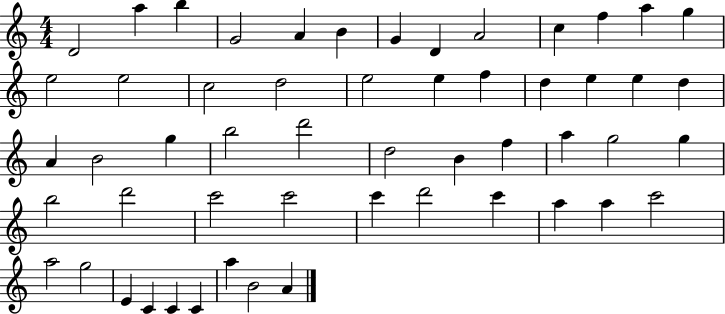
{
  \clef treble
  \numericTimeSignature
  \time 4/4
  \key c \major
  d'2 a''4 b''4 | g'2 a'4 b'4 | g'4 d'4 a'2 | c''4 f''4 a''4 g''4 | \break e''2 e''2 | c''2 d''2 | e''2 e''4 f''4 | d''4 e''4 e''4 d''4 | \break a'4 b'2 g''4 | b''2 d'''2 | d''2 b'4 f''4 | a''4 g''2 g''4 | \break b''2 d'''2 | c'''2 c'''2 | c'''4 d'''2 c'''4 | a''4 a''4 c'''2 | \break a''2 g''2 | e'4 c'4 c'4 c'4 | a''4 b'2 a'4 | \bar "|."
}